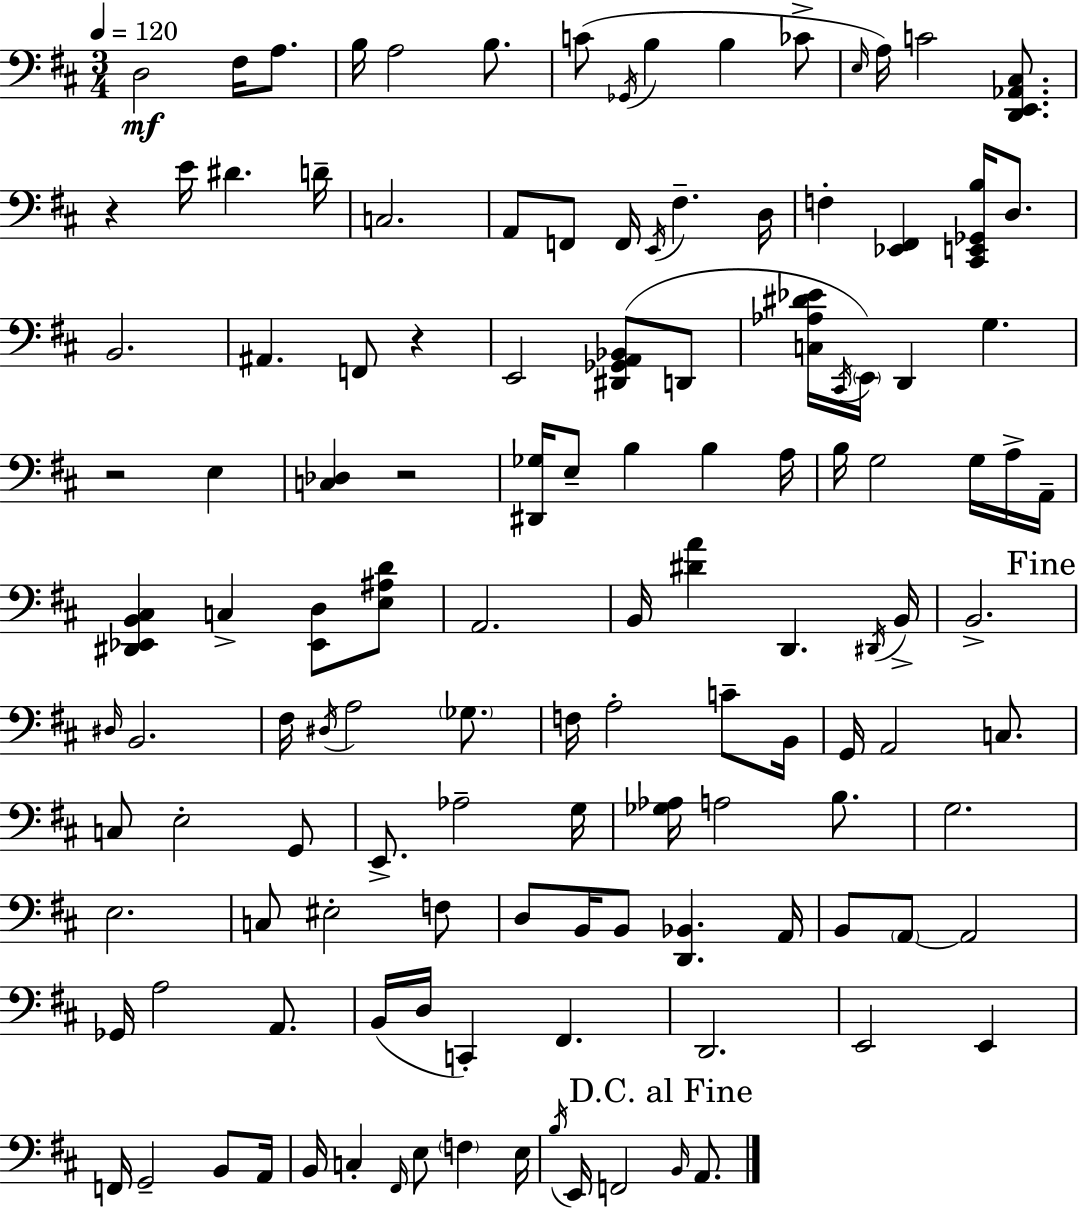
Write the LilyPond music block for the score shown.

{
  \clef bass
  \numericTimeSignature
  \time 3/4
  \key d \major
  \tempo 4 = 120
  d2\mf fis16 a8. | b16 a2 b8. | c'8( \acciaccatura { ges,16 } b4 b4 ces'8-> | \grace { e16 }) a16 c'2 <d, e, aes, cis>8. | \break r4 e'16 dis'4. d'16-- | c2. | a,8 f,8 f,16 \acciaccatura { e,16 } fis4.-- d16 | f4-. <ees, fis,>4 <cis, e, ges, b>16 d8. | \break b,2. | ais,4. f,8 r4 | e,2 <dis, ges, a, bes,>8( d,8 | <c aes dis' ees'>16 \acciaccatura { cis,16 } \parenthesize e,16) d,4 g4. | \break r2 e4 | <c des>4 r2 | <dis, ges>16 e8-- b4 b4 a16 | b16 g2 g16 a16-> a,16-- | \break <dis, ees, b, cis>4 c4-> <ees, d>8 <e ais d'>8 | a,2. | b,16 <dis' a'>4 d,4. \acciaccatura { dis,16 } b,16-> | b,2.-> | \break \once \override Score.RehearsalMark.break-visibility = #begin-of-line-invisible \once \override Score.RehearsalMark.self-alignment-X = #RIGHT \mark "Fine" \grace { dis16 } b,2. | fis16 \acciaccatura { dis16 } a2 \parenthesize ges8. | f16 a2-. c'8-- b,16 | g,16 a,2 c8. | \break c8 e2-. g,8 | e,8.-> aes2-- g16 | <ges aes>16 a2 b8. | g2. | \break e2. | c8 eis2-. f8 | d8 b,16 b,8 <d, bes,>4. a,16 | b,8 \parenthesize a,8~ a,2 | \break ges,16 a2 a,8. | b,16( d16 c,4-.) fis,4. | d,2. | e,2 e,4 | \break f,16 g,2-- b,8 a,16 | b,16 c4-. \grace { fis,16 } e8 \parenthesize f4 e16 | \acciaccatura { b16 } e,16 f,2 \grace { b,16 } a,8. | \once \override Score.RehearsalMark.break-visibility = #begin-of-line-invisible \once \override Score.RehearsalMark.self-alignment-X = #RIGHT \mark "D.C. al Fine" \bar "|."
}